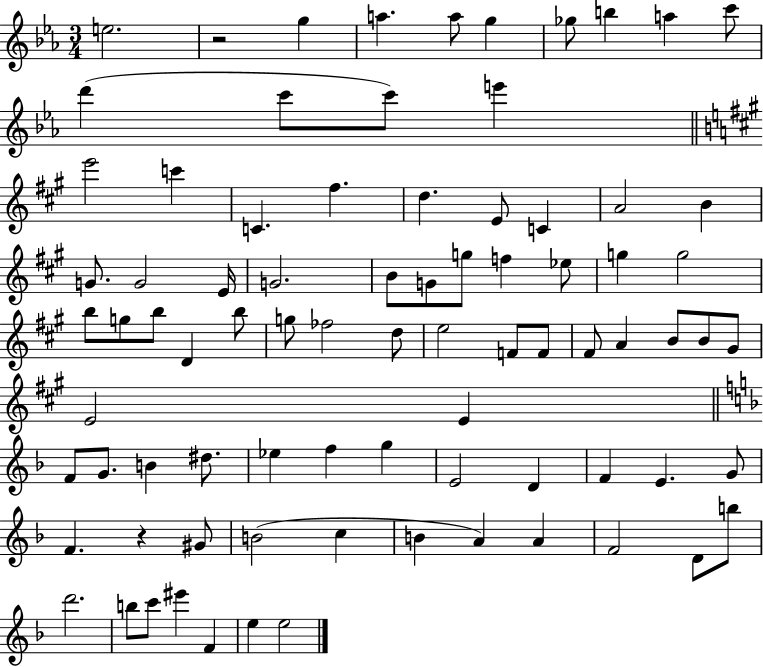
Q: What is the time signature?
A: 3/4